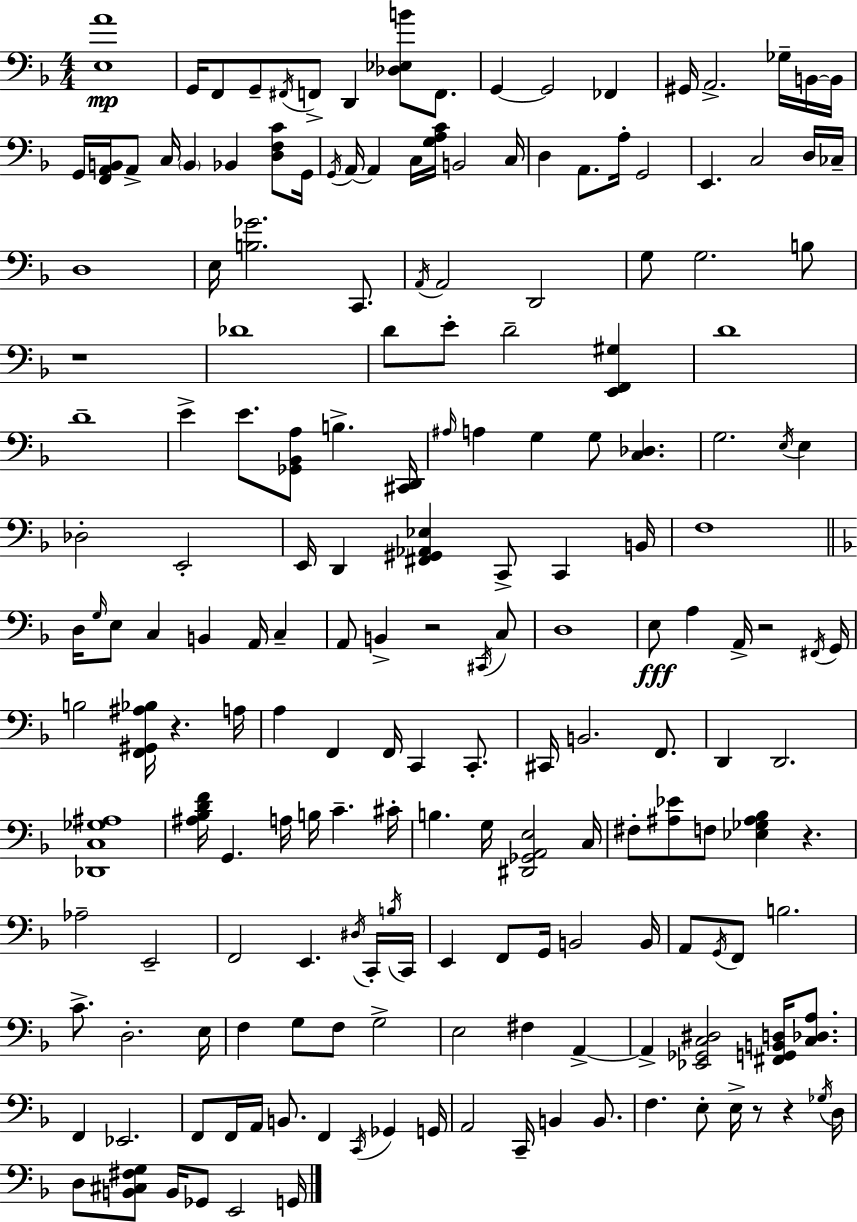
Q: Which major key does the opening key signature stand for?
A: F major